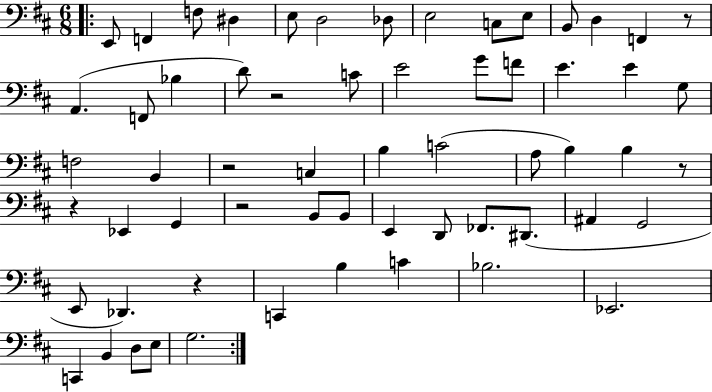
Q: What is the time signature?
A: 6/8